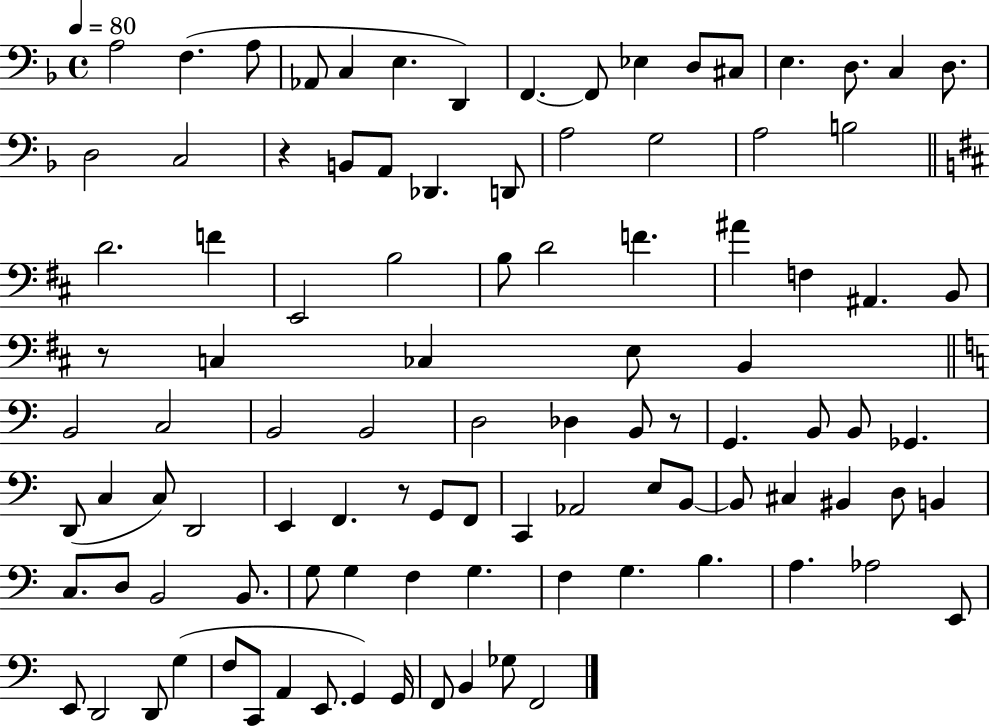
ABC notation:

X:1
T:
M:C
L:1/8
Q:1/4=80
K:F clef=bass
A,4 (F,3 A, | _A,, C,2 E,3 D,,2) | F,,3- F,, _E,2 D, ^C, | E,3 D,3/2 C,2 D,3/2 |
D,4 C,4 | z2 =B,, A,, _D,,3 =D,, | A,4 G,4 | A,4 =B,4 ||
K:Bm clef=bass
D6 =F2 | E,,4 B,4 | B, D4 =F3 | ^A2 =F,2 ^A,,3 B,, |
z =C,2 _C,2 E, B,,2 ||
K:Am clef=bass
B,,4 C,4 | B,,4 B,,4 | D,4 _D,2 B,, z | G,,3 B,, B,, _G,,3 |
(D,, C,2 C,) D,,4 | E,,2 F,,3 z G,, F,, | C,,2 _A,,4 E, B,,- | B,, ^C,2 ^B,,2 D, =B,,2 |
C,3/2 D, B,,4 B,,3/2 | G, G,2 F,2 G,3 | F,2 G,3 B,3 | A,3 _A,4 E,, |
E,, D,,4 D,, (G,2 | F, C,, A,,2 E,,3/2 G,,2) G,,/2 | F,, B,,2 _G, F,,4 |]